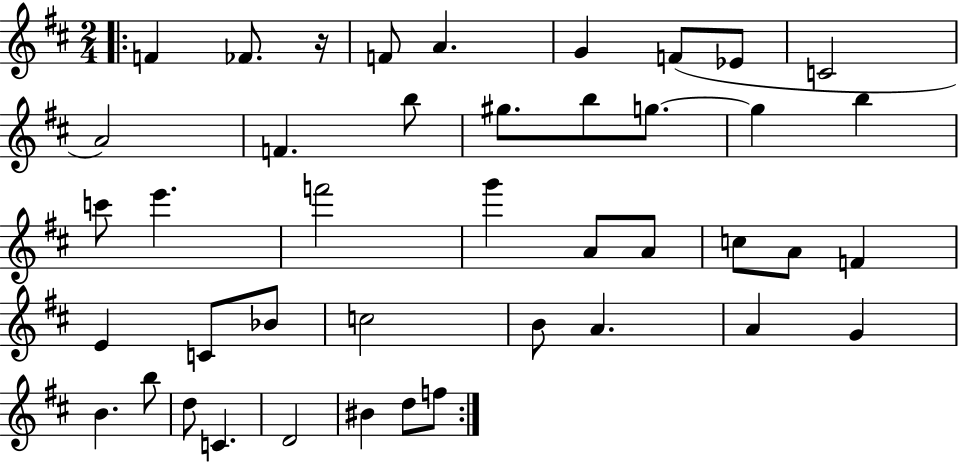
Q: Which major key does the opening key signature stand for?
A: D major